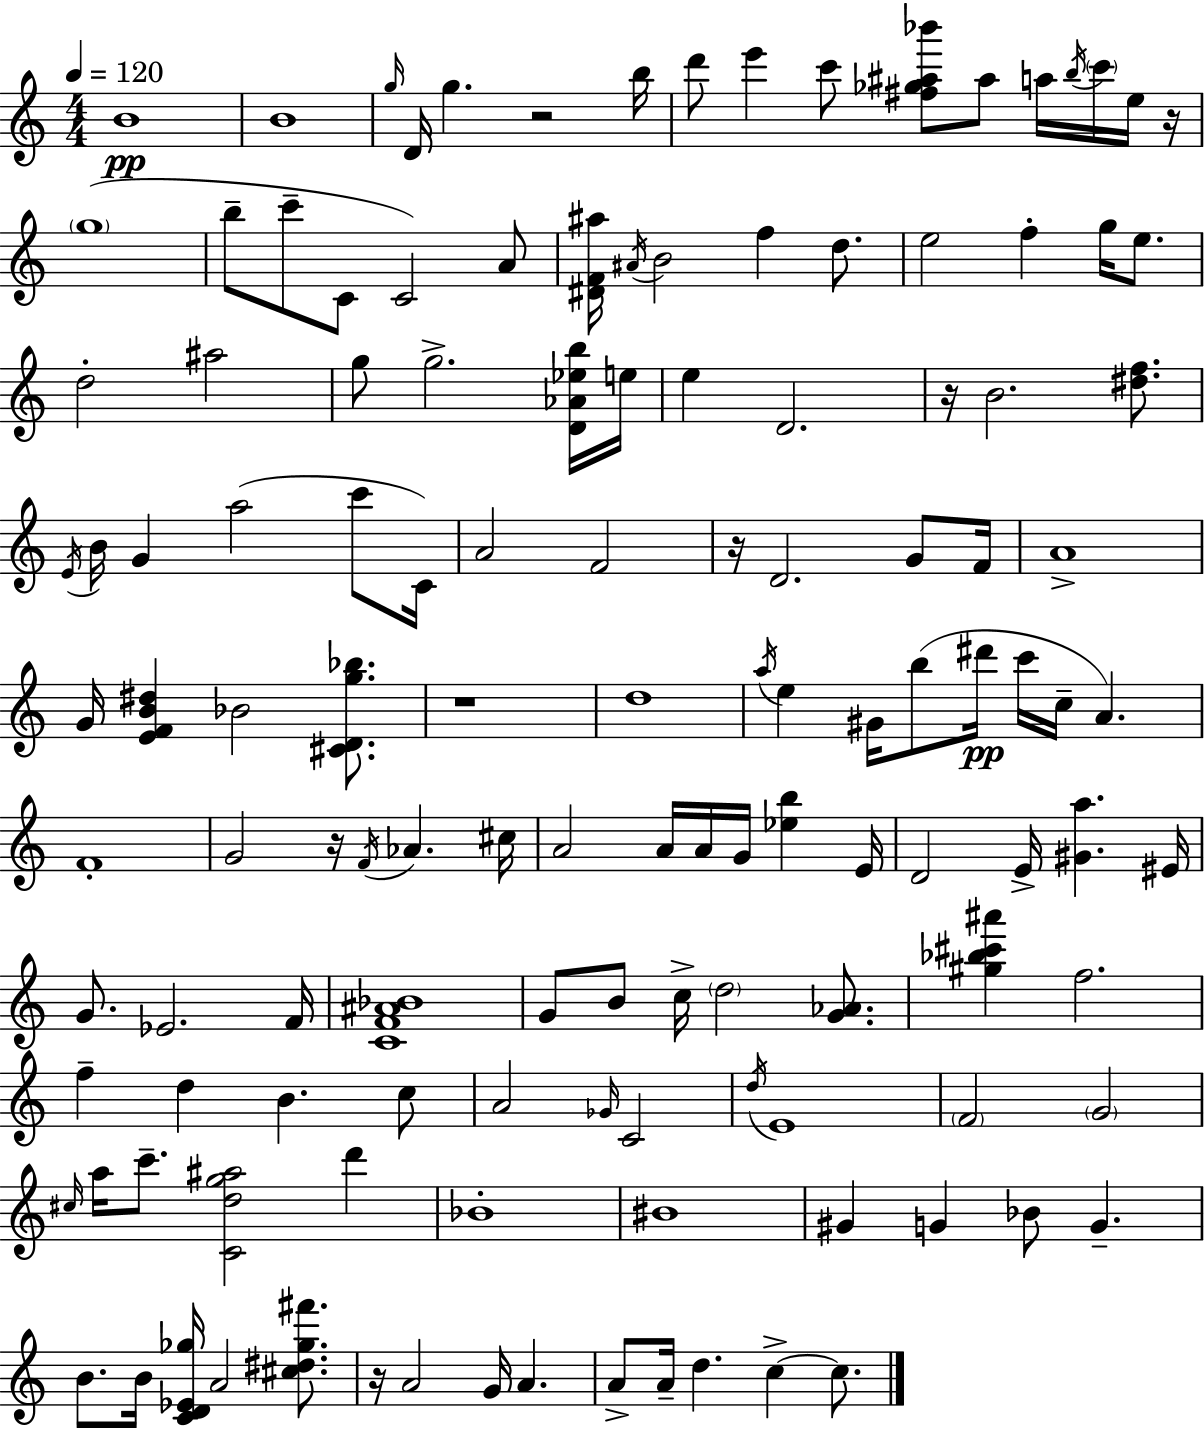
X:1
T:
M:4/4
L:1/8
Q:1/4=120
K:Am
!pp!B8 | B8 | {g/2} D/2 g3 z4 b/2 | d' e'2 c' [^f_g^a_b'] ^a =a/2 {/=b/2} c'/2 e/2 z/2 |
(g8 | !tenuto!b !tenuto!c' C C4) A | [^DF^a]/2 {/^A/2} B4 f2 =d3/2 | e4 .f2 g/2 e3/2 |
.d4 ^a4 | g !accent!g6 [D_A_eb]/2 =e/2 | e2 D6 | z/2 B6 [^df]3/2 |
{/E/2} B/2 G2 (a4 c' C/2) | A4 F4 | z/2 D6 G F/2 | !accent!A8 |
G/2 [EFB^d]2 _B4 [^C=Dg_b]3/2 | z8 | d8 | {/a/2} e2 ^G/2 (b !pp!^d'/2 c'/2 !tenuto!c/2 A3) |
.F8 | G4 z/2 {/F/2} _A3 ^c/2 | A4 A/2 A/2 G/2 [_eb]2 =E/2 | D4 !accent!E/2 [^Ga]3 ^E/2 |
G3/2 _E6 F/2 | [CF^A_B]8 | G B !accent!c/2 d4 [G_A]3/2 | [^g_b^c'^a']2 f6 |
!tenuto!f2 d2 B3 c | A4 {_G/2} C4 | {/d/2} E8 | F4 G4 |
{^c/2} a/2 !tenuto!=c'3/2 [=Cdg^a]4 d'2 | ._B8 | ^B8 | ^G2 =G2 _B !tenuto!=G3 |
B3/2 B/2 [CD_E_g]/2 A4 [^c^d_g^f']3/2 | z/2 A4 G/2 A3 | !accent!A !tenuto!A/2 d3 !accent!c2- c3/2 |]